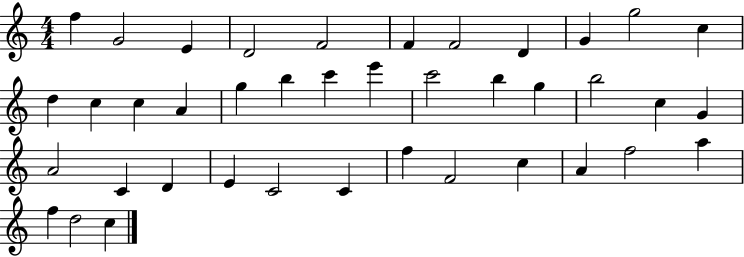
F5/q G4/h E4/q D4/h F4/h F4/q F4/h D4/q G4/q G5/h C5/q D5/q C5/q C5/q A4/q G5/q B5/q C6/q E6/q C6/h B5/q G5/q B5/h C5/q G4/q A4/h C4/q D4/q E4/q C4/h C4/q F5/q F4/h C5/q A4/q F5/h A5/q F5/q D5/h C5/q